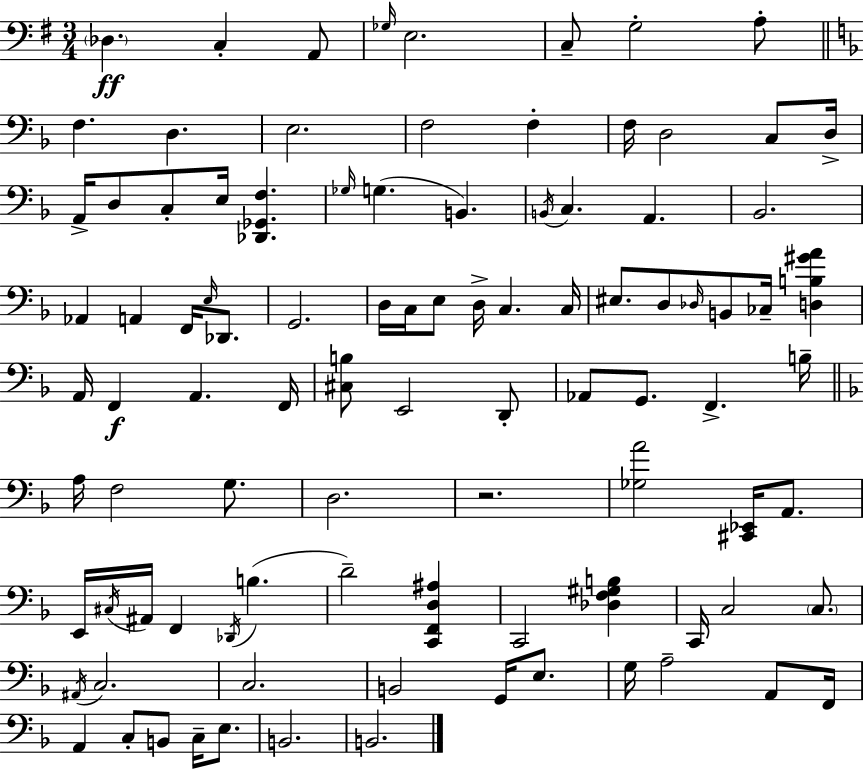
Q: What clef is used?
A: bass